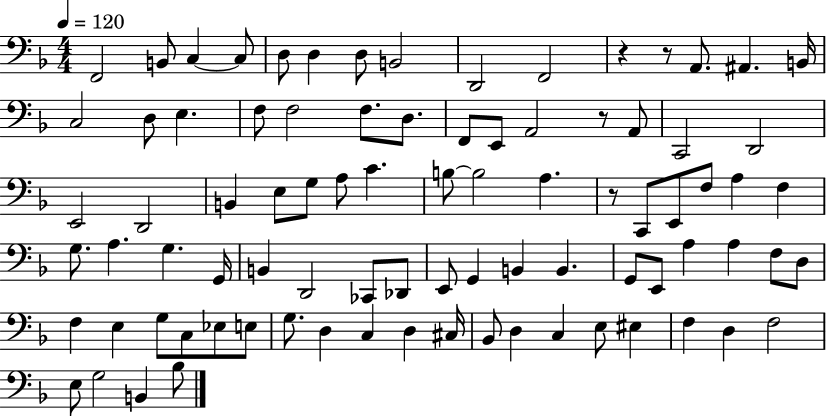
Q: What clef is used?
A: bass